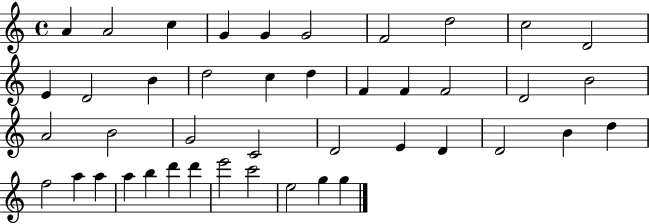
A4/q A4/h C5/q G4/q G4/q G4/h F4/h D5/h C5/h D4/h E4/q D4/h B4/q D5/h C5/q D5/q F4/q F4/q F4/h D4/h B4/h A4/h B4/h G4/h C4/h D4/h E4/q D4/q D4/h B4/q D5/q F5/h A5/q A5/q A5/q B5/q D6/q D6/q E6/h C6/h E5/h G5/q G5/q